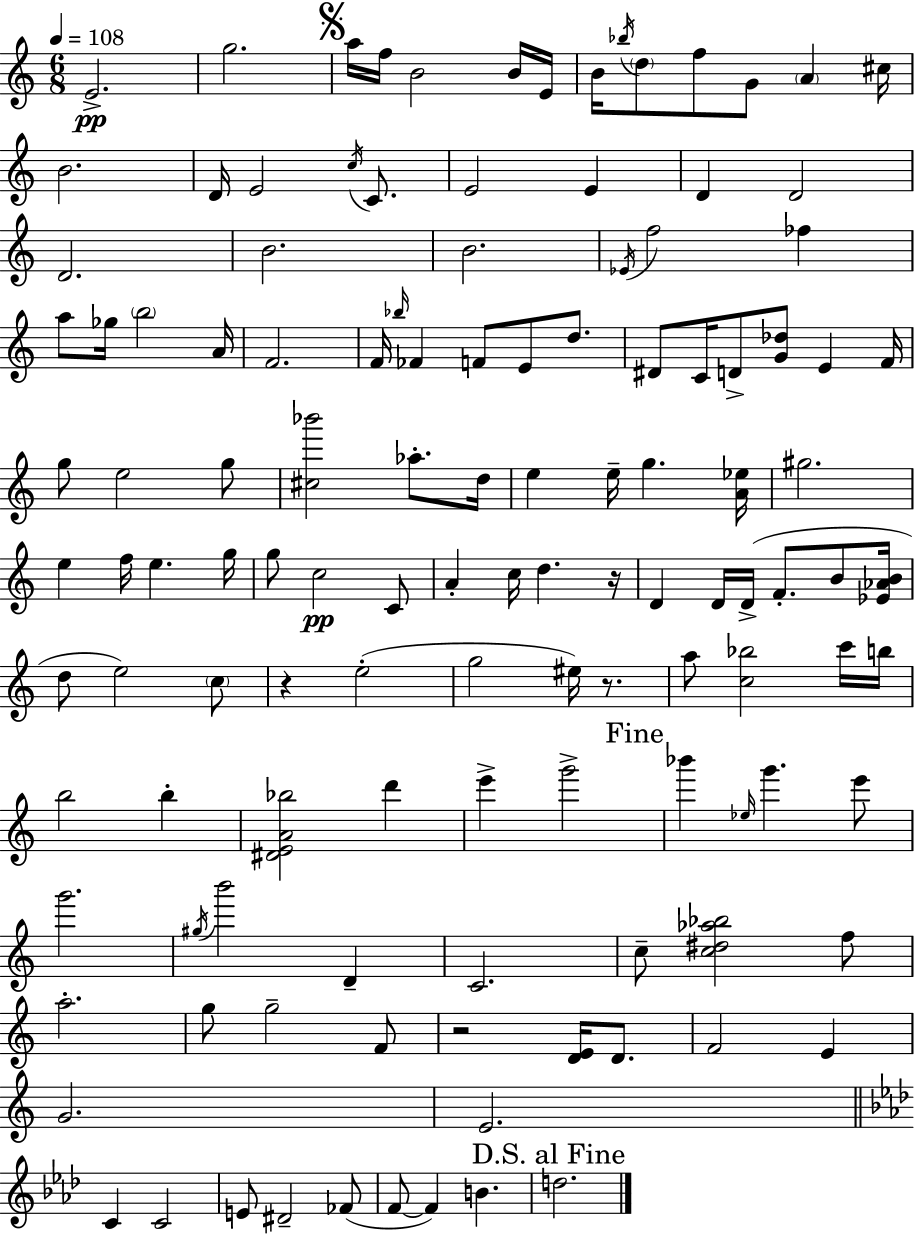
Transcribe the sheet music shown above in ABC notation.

X:1
T:
M:6/8
L:1/8
Q:1/4=108
K:C
!pp!!accent!E6 | g6 !segno!| a/2 f/2 B4 B/2 E/2 | B/2 {/_b/2} d f G A2 ^c/2 |
B6 | D/2 E4 {/c/2} C3/2 | E4 E2 | D2 D4 |
D6 | B6 | B6 | {/_E/2} f4 _f2 |
a _g/2 b4 A/2 | F6 | F/2 {_b/2} _F2 =F E d3/2 | ^D C/2 !accent!=D [G_d] E2 F/2 |
g e4 g | [^c_b']4 ._a3/2 d/2 | e2 !tenuto!e/2 g3 [A_e]/2 | ^g6 |
e2 f/2 e3 g/2 | g !pp!c4 C | .A2 c/2 d3 z/2 | D2 D/2 (!accent!D/2 .F3/2 B [_E_AB]/2 |
d e4) c | z2 (.e4 | g4 ^e/2) z3/2 | a [c_b]4 c'/2 =b/2 |
b4 .b2 | [^DEA_b]4 =d'2 | !accent!e'2 !accent!g'4 "^Fine"| _b'2 {_e/2} g'3 =e' |
g'6 | {/^g/2} b'4 !tenuto!D2 | C6 | !tenuto!c [c^d_a_b]4 f |
.a6 | g !tenuto!g4 F | z4 [DE]/2 D3/2 | F4 E2 |
G6 | E6 ||
K:Ab
C2 C4 | =E !tenuto!^D4 (_F | F- F2) =B3 | =d6 "^D.S. al Fine"|]